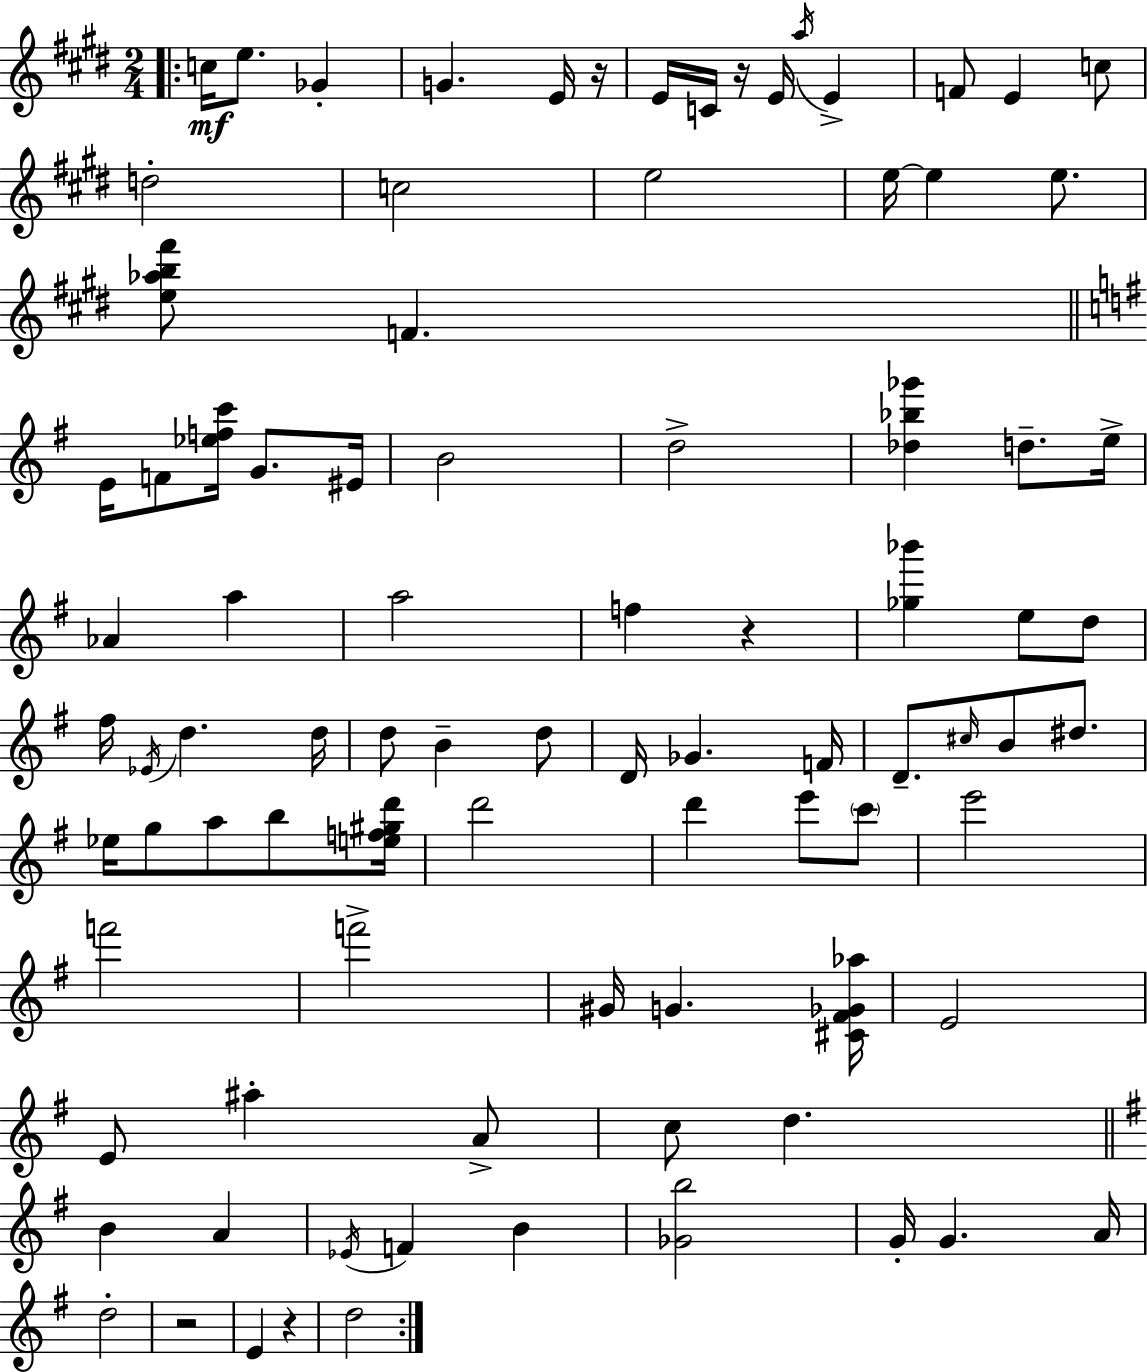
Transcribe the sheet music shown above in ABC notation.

X:1
T:
M:2/4
L:1/8
K:E
|: !mf!=c/2 e3/2 ._G2 | =G3 E/2 z/2 | E/2 =C/2 z/2 E/2 {/a/2} !accent!E2 | =F E2 =c |
.=d4 | =c4 | e4 | e/2- e2 e3/2 |
[e_abf'] =F3 ||
K:G
E/2 =F [_e=fc']/2 G3/2 ^E/2 | B4 | !accent!d4 | [_d_b_g']2 !tenuto!=d3/2 !accent!e/2 |
_A2 =a2 | a4 | =f2 z2 | [_g_b']2 e d |
f/2 {/_E/2} d3 d/2 | d !tenuto!B2 d | D/2 _G3 =F/2 | !tenuto!D3/2 {^c/2} B ^d3/2 |
_e/2 g a b [=e=f^gd']/2 | d'4 | d'2 e' c' | e'4 |
=f'4 | !accent!=f'4 | ^G/2 =G3 [^CF_G_a]/2 | E4 |
E .^a2 !accent!=A | c d3 ||
K:G
B2 A2 | {/_E/2} =F2 B2 | [_Gb]4 | .G/2 G3 A/2 |
.d4 | z4 | E2 z2 | d4 :|